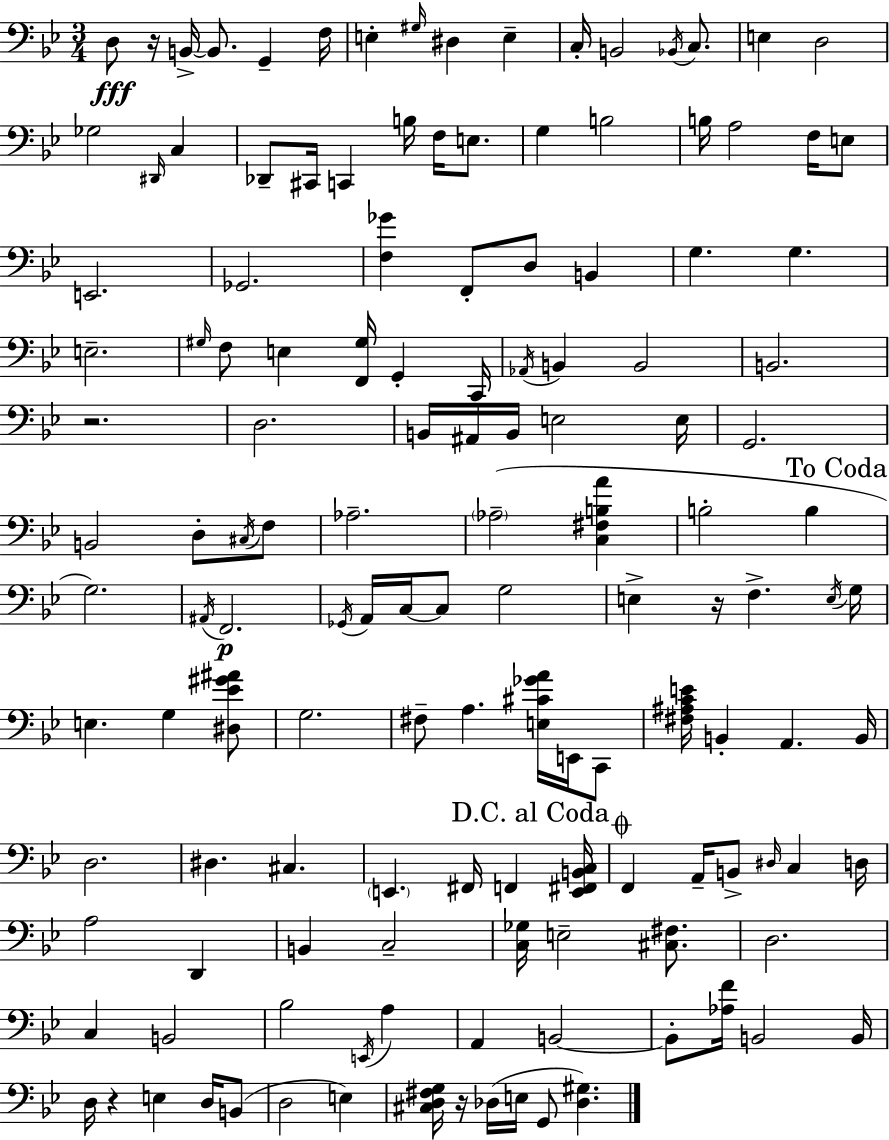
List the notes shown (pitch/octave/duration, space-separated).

D3/e R/s B2/s B2/e. G2/q F3/s E3/q {G#3/s} D#3/q E3/q C3/s B2/h {Bb2/s} C3/e. E3/q D3/h Gb3/h {D#2/s} C3/q Db2/e C#2/s C2/q B3/s F3/s E3/e. G3/q B3/h B3/s A3/h F3/s E3/e E2/h. Gb2/h. [F3,Gb4]/q F2/e D3/e B2/q G3/q. G3/q. E3/h. {G#3/s} F3/e E3/q [F2,G#3]/s G2/q C2/s {Ab2/s} B2/q B2/h B2/h. R/h. D3/h. B2/s A#2/s B2/s E3/h E3/s G2/h. B2/h D3/e {C#3/s} F3/e Ab3/h. Ab3/h [C3,F#3,B3,A4]/q B3/h B3/q G3/h. {A#2/s} F2/h. {Gb2/s} A2/s C3/s C3/e G3/h E3/q R/s F3/q. {E3/s} G3/s E3/q. G3/q [D#3,Eb4,G#4,A#4]/e G3/h. F#3/e A3/q. [E3,C#4,Gb4,A4]/s E2/s C2/e [F#3,A#3,C4,E4]/s B2/q A2/q. B2/s D3/h. D#3/q. C#3/q. E2/q. F#2/s F2/q [E2,F#2,B2,C3]/s F2/q A2/s B2/e {D#3/s} C3/q D3/s A3/h D2/q B2/q C3/h [C3,Gb3]/s E3/h [C#3,F#3]/e. D3/h. C3/q B2/h Bb3/h {E2/s} A3/q A2/q B2/h B2/e [Ab3,F4]/s B2/h B2/s D3/s R/q E3/q D3/s B2/e D3/h E3/q [C#3,D3,F#3,G3]/s R/s Db3/s E3/s G2/e [Db3,G#3]/q.